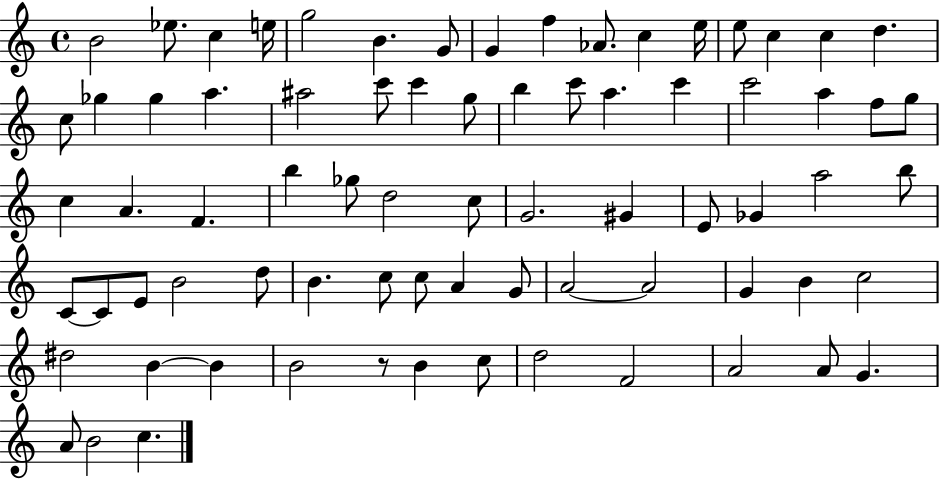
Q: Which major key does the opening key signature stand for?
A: C major